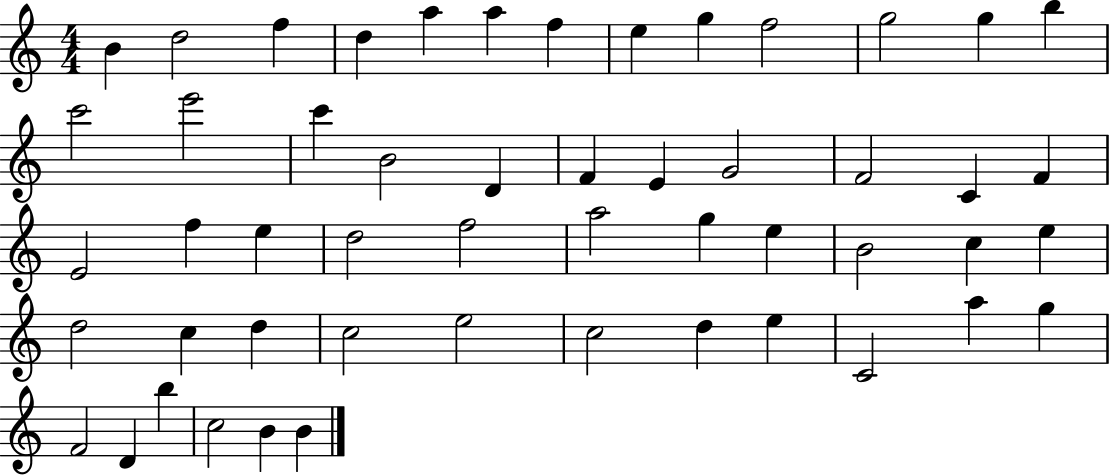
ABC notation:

X:1
T:
M:4/4
L:1/8
K:C
B2 d4 f2 | d2 a2 a2 f2 | e2 g2 f4 | g4 g2 b2 |
c'4 e'4 | c'2 B4 D2 | F2 E2 G4 | F4 C2 F2 |
E4 f2 e2 | d4 f4 | a4 g2 e2 | B4 c2 e2 |
d4 c2 d2 | c4 e4 | c4 d2 e2 | C4 a2 g2 |
F4 D2 b2 | c4 B2 B2 |]